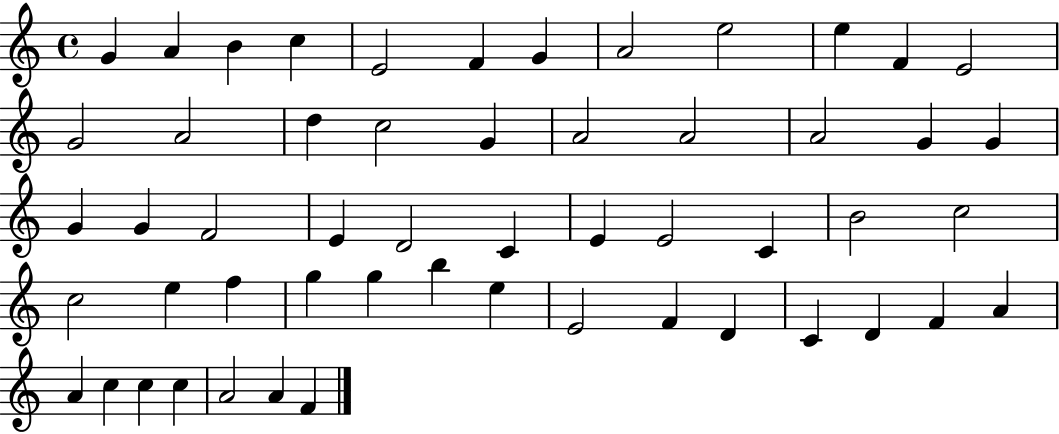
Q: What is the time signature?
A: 4/4